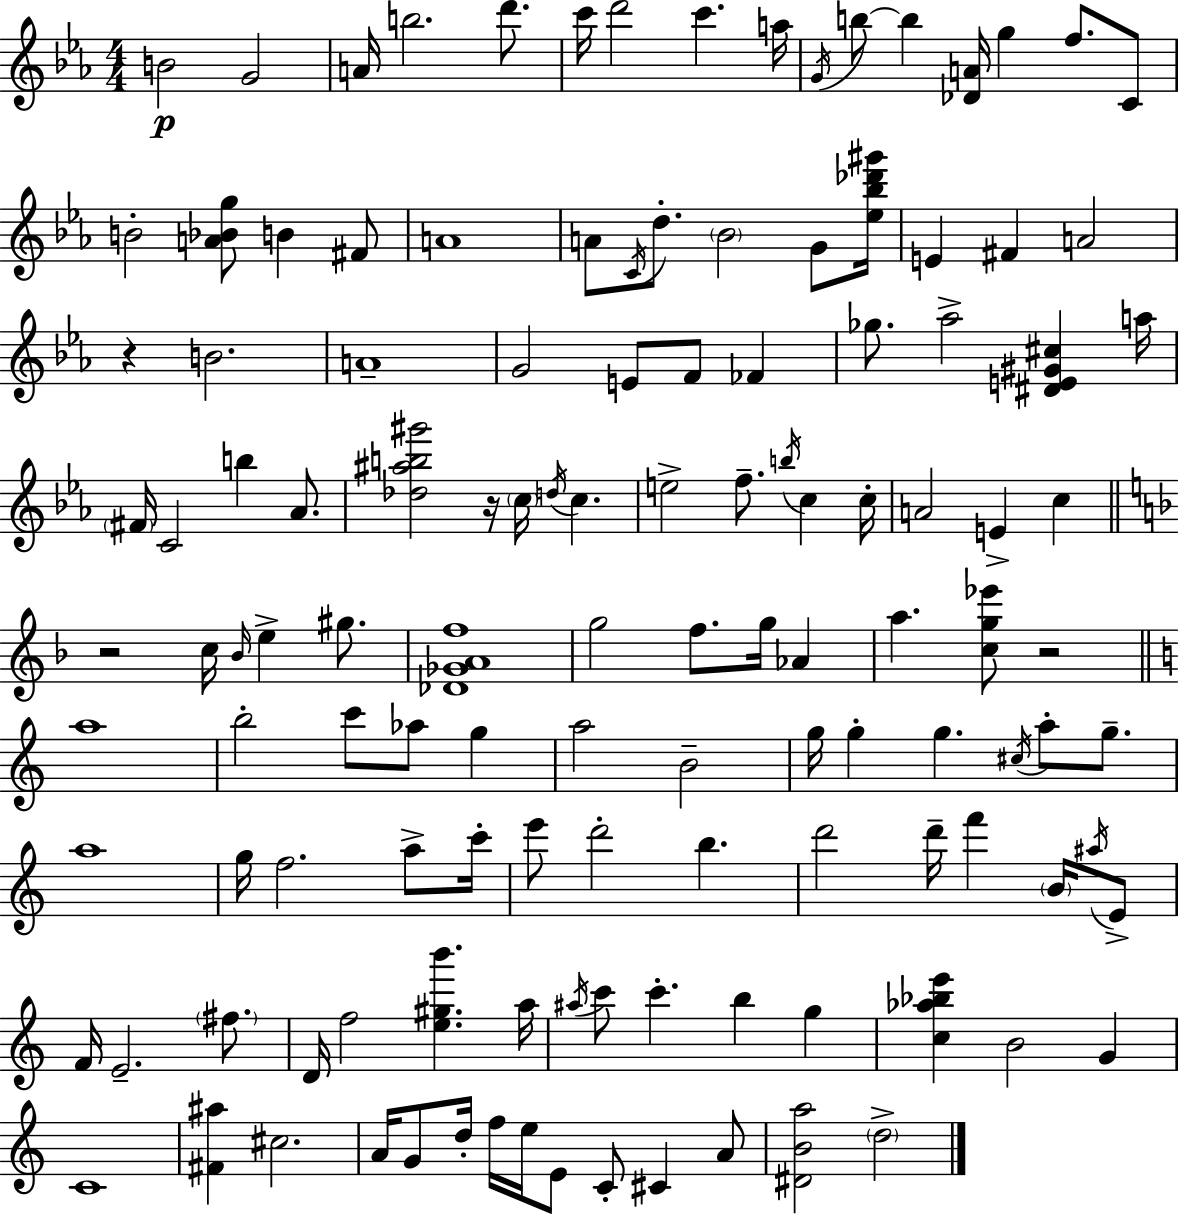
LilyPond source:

{
  \clef treble
  \numericTimeSignature
  \time 4/4
  \key ees \major
  b'2\p g'2 | a'16 b''2. d'''8. | c'''16 d'''2 c'''4. a''16 | \acciaccatura { g'16 } b''8~ b''4 <des' a'>16 g''4 f''8. c'8 | \break b'2-. <a' bes' g''>8 b'4 fis'8 | a'1 | a'8 \acciaccatura { c'16 } d''8.-. \parenthesize bes'2 g'8 <ees'' bes'' des''' gis'''>16 | e'4 fis'4 a'2 | \break r4 b'2. | a'1-- | g'2 e'8 f'8 fes'4 | ges''8. aes''2-> <dis' e' gis' cis''>4 a''16 | \break \parenthesize fis'16 c'2 b''4 aes'8. | <des'' ais'' b'' gis'''>2 r16 \parenthesize c''16 \acciaccatura { d''16 } c''4. | e''2-> f''8.-- \acciaccatura { b''16 } c''4 c''16-. | a'2 e'4-> c''4 | \break \bar "||" \break \key f \major r2 c''16 \grace { bes'16 } e''4-> gis''8. | <des' ges' a' f''>1 | g''2 f''8. g''16 aes'4 | a''4. <c'' g'' ees'''>8 r2 | \break \bar "||" \break \key a \minor a''1 | b''2-. c'''8 aes''8 g''4 | a''2 b'2-- | g''16 g''4-. g''4. \acciaccatura { cis''16 } a''8-. g''8.-- | \break a''1 | g''16 f''2. a''8-> c'''16-. | e'''8 d'''2-. b''4. | d'''2 d'''16-- f'''4 \parenthesize b'16 \acciaccatura { ais''16 } e'8-> | \break f'16 e'2.-- \parenthesize fis''8. | d'16 f''2 <e'' gis'' b'''>4. a''16 | \acciaccatura { ais''16 } c'''8 c'''4.-. b''4 g''4 | <c'' aes'' bes'' e'''>4 b'2 g'4 | \break c'1 | <fis' ais''>4 cis''2. | a'16 g'8 d''16-. f''16 e''16 e'8 c'8-. cis'4 a'8 | <dis' b' a''>2 \parenthesize d''2-> | \break \bar "|."
}